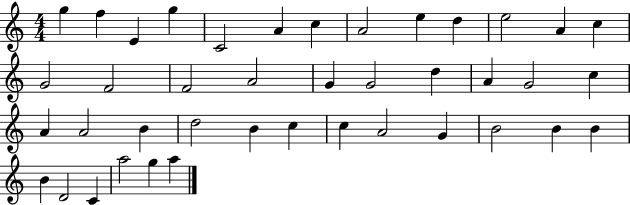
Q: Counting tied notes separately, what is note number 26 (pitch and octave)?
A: B4